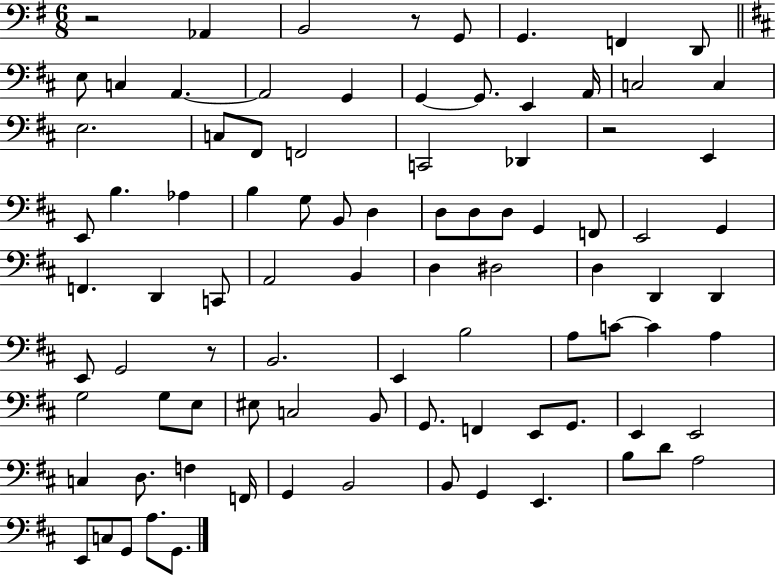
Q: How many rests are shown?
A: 4